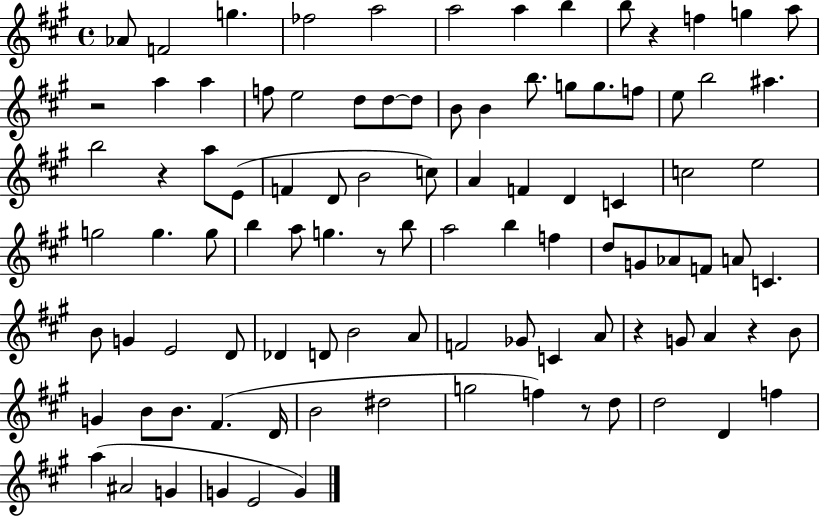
{
  \clef treble
  \time 4/4
  \defaultTimeSignature
  \key a \major
  aes'8 f'2 g''4. | fes''2 a''2 | a''2 a''4 b''4 | b''8 r4 f''4 g''4 a''8 | \break r2 a''4 a''4 | f''8 e''2 d''8 d''8~ d''8 | b'8 b'4 b''8. g''8 g''8. f''8 | e''8 b''2 ais''4. | \break b''2 r4 a''8 e'8( | f'4 d'8 b'2 c''8) | a'4 f'4 d'4 c'4 | c''2 e''2 | \break g''2 g''4. g''8 | b''4 a''8 g''4. r8 b''8 | a''2 b''4 f''4 | d''8 g'8 aes'8 f'8 a'8 c'4. | \break b'8 g'4 e'2 d'8 | des'4 d'8 b'2 a'8 | f'2 ges'8 c'4 a'8 | r4 g'8 a'4 r4 b'8 | \break g'4 b'8 b'8. fis'4.( d'16 | b'2 dis''2 | g''2 f''4) r8 d''8 | d''2 d'4 f''4 | \break a''4( ais'2 g'4 | g'4 e'2 g'4) | \bar "|."
}